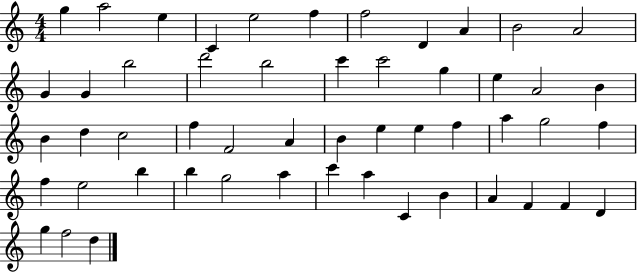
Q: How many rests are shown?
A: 0